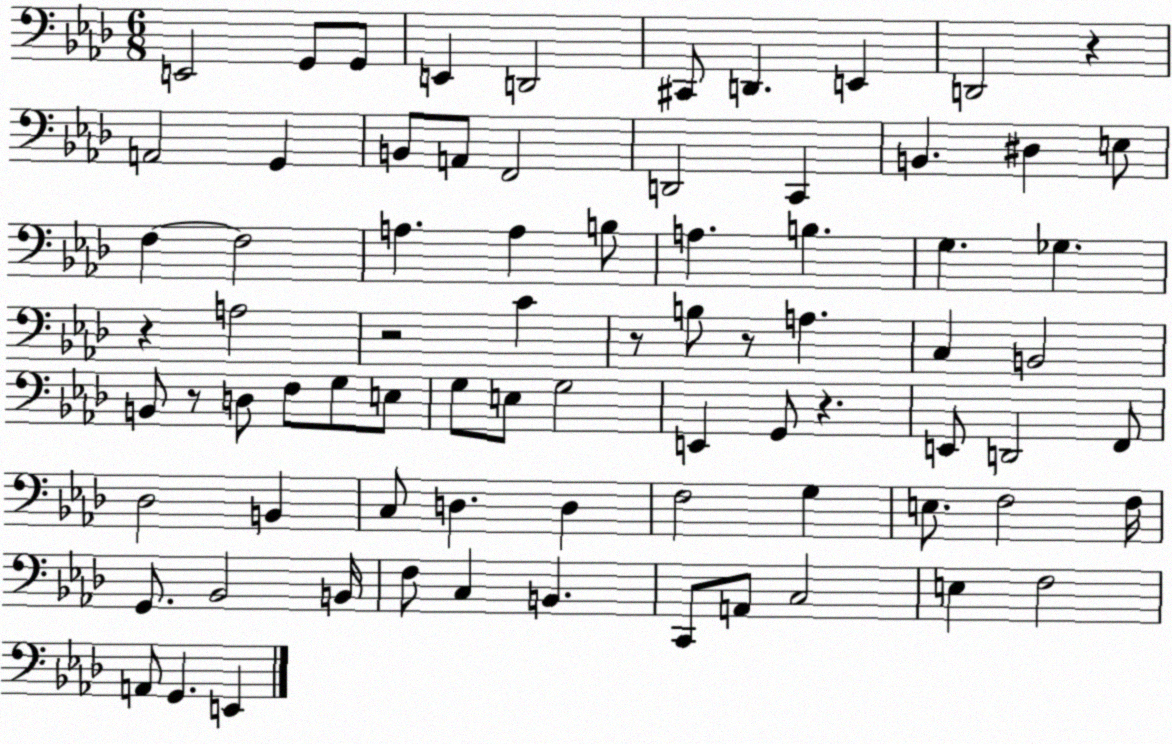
X:1
T:
M:6/8
L:1/8
K:Ab clef=bass
=E,,4 G,, G,, | =E,,2 =D,,4 | ^C,, =D,,3 =E,,2 | =D,,4 z2 |
=A,,4 G,,2 | =B,, =A,, F,,4 | =D,,4 C,,2 | =B,,3 ^D,2 =E, |
F,2- F,4 | =A,3 =A,2 =B, | =A,3 =B,3 | G,3 _G,3 |
z2 =A,4 | z4 C2 | z =B, z =A,3 | C,2 =B,,4 |
=B,, z =D, F, G, =E, | G, =E, G,4 | =E,,2 G,, z3 | =E,, =D,,4 F,, |
D,4 =B,,2 | C, =D,3 =D,2 | F,4 G,2 | =E,3/2 F,4 F,/2 |
G,,3/2 B,,4 =B,,/2 | F, C,2 =B,,3 | C,, =A,, C,4 | =E,2 F,4 |
=A,, G,,3 =E,,2 |]